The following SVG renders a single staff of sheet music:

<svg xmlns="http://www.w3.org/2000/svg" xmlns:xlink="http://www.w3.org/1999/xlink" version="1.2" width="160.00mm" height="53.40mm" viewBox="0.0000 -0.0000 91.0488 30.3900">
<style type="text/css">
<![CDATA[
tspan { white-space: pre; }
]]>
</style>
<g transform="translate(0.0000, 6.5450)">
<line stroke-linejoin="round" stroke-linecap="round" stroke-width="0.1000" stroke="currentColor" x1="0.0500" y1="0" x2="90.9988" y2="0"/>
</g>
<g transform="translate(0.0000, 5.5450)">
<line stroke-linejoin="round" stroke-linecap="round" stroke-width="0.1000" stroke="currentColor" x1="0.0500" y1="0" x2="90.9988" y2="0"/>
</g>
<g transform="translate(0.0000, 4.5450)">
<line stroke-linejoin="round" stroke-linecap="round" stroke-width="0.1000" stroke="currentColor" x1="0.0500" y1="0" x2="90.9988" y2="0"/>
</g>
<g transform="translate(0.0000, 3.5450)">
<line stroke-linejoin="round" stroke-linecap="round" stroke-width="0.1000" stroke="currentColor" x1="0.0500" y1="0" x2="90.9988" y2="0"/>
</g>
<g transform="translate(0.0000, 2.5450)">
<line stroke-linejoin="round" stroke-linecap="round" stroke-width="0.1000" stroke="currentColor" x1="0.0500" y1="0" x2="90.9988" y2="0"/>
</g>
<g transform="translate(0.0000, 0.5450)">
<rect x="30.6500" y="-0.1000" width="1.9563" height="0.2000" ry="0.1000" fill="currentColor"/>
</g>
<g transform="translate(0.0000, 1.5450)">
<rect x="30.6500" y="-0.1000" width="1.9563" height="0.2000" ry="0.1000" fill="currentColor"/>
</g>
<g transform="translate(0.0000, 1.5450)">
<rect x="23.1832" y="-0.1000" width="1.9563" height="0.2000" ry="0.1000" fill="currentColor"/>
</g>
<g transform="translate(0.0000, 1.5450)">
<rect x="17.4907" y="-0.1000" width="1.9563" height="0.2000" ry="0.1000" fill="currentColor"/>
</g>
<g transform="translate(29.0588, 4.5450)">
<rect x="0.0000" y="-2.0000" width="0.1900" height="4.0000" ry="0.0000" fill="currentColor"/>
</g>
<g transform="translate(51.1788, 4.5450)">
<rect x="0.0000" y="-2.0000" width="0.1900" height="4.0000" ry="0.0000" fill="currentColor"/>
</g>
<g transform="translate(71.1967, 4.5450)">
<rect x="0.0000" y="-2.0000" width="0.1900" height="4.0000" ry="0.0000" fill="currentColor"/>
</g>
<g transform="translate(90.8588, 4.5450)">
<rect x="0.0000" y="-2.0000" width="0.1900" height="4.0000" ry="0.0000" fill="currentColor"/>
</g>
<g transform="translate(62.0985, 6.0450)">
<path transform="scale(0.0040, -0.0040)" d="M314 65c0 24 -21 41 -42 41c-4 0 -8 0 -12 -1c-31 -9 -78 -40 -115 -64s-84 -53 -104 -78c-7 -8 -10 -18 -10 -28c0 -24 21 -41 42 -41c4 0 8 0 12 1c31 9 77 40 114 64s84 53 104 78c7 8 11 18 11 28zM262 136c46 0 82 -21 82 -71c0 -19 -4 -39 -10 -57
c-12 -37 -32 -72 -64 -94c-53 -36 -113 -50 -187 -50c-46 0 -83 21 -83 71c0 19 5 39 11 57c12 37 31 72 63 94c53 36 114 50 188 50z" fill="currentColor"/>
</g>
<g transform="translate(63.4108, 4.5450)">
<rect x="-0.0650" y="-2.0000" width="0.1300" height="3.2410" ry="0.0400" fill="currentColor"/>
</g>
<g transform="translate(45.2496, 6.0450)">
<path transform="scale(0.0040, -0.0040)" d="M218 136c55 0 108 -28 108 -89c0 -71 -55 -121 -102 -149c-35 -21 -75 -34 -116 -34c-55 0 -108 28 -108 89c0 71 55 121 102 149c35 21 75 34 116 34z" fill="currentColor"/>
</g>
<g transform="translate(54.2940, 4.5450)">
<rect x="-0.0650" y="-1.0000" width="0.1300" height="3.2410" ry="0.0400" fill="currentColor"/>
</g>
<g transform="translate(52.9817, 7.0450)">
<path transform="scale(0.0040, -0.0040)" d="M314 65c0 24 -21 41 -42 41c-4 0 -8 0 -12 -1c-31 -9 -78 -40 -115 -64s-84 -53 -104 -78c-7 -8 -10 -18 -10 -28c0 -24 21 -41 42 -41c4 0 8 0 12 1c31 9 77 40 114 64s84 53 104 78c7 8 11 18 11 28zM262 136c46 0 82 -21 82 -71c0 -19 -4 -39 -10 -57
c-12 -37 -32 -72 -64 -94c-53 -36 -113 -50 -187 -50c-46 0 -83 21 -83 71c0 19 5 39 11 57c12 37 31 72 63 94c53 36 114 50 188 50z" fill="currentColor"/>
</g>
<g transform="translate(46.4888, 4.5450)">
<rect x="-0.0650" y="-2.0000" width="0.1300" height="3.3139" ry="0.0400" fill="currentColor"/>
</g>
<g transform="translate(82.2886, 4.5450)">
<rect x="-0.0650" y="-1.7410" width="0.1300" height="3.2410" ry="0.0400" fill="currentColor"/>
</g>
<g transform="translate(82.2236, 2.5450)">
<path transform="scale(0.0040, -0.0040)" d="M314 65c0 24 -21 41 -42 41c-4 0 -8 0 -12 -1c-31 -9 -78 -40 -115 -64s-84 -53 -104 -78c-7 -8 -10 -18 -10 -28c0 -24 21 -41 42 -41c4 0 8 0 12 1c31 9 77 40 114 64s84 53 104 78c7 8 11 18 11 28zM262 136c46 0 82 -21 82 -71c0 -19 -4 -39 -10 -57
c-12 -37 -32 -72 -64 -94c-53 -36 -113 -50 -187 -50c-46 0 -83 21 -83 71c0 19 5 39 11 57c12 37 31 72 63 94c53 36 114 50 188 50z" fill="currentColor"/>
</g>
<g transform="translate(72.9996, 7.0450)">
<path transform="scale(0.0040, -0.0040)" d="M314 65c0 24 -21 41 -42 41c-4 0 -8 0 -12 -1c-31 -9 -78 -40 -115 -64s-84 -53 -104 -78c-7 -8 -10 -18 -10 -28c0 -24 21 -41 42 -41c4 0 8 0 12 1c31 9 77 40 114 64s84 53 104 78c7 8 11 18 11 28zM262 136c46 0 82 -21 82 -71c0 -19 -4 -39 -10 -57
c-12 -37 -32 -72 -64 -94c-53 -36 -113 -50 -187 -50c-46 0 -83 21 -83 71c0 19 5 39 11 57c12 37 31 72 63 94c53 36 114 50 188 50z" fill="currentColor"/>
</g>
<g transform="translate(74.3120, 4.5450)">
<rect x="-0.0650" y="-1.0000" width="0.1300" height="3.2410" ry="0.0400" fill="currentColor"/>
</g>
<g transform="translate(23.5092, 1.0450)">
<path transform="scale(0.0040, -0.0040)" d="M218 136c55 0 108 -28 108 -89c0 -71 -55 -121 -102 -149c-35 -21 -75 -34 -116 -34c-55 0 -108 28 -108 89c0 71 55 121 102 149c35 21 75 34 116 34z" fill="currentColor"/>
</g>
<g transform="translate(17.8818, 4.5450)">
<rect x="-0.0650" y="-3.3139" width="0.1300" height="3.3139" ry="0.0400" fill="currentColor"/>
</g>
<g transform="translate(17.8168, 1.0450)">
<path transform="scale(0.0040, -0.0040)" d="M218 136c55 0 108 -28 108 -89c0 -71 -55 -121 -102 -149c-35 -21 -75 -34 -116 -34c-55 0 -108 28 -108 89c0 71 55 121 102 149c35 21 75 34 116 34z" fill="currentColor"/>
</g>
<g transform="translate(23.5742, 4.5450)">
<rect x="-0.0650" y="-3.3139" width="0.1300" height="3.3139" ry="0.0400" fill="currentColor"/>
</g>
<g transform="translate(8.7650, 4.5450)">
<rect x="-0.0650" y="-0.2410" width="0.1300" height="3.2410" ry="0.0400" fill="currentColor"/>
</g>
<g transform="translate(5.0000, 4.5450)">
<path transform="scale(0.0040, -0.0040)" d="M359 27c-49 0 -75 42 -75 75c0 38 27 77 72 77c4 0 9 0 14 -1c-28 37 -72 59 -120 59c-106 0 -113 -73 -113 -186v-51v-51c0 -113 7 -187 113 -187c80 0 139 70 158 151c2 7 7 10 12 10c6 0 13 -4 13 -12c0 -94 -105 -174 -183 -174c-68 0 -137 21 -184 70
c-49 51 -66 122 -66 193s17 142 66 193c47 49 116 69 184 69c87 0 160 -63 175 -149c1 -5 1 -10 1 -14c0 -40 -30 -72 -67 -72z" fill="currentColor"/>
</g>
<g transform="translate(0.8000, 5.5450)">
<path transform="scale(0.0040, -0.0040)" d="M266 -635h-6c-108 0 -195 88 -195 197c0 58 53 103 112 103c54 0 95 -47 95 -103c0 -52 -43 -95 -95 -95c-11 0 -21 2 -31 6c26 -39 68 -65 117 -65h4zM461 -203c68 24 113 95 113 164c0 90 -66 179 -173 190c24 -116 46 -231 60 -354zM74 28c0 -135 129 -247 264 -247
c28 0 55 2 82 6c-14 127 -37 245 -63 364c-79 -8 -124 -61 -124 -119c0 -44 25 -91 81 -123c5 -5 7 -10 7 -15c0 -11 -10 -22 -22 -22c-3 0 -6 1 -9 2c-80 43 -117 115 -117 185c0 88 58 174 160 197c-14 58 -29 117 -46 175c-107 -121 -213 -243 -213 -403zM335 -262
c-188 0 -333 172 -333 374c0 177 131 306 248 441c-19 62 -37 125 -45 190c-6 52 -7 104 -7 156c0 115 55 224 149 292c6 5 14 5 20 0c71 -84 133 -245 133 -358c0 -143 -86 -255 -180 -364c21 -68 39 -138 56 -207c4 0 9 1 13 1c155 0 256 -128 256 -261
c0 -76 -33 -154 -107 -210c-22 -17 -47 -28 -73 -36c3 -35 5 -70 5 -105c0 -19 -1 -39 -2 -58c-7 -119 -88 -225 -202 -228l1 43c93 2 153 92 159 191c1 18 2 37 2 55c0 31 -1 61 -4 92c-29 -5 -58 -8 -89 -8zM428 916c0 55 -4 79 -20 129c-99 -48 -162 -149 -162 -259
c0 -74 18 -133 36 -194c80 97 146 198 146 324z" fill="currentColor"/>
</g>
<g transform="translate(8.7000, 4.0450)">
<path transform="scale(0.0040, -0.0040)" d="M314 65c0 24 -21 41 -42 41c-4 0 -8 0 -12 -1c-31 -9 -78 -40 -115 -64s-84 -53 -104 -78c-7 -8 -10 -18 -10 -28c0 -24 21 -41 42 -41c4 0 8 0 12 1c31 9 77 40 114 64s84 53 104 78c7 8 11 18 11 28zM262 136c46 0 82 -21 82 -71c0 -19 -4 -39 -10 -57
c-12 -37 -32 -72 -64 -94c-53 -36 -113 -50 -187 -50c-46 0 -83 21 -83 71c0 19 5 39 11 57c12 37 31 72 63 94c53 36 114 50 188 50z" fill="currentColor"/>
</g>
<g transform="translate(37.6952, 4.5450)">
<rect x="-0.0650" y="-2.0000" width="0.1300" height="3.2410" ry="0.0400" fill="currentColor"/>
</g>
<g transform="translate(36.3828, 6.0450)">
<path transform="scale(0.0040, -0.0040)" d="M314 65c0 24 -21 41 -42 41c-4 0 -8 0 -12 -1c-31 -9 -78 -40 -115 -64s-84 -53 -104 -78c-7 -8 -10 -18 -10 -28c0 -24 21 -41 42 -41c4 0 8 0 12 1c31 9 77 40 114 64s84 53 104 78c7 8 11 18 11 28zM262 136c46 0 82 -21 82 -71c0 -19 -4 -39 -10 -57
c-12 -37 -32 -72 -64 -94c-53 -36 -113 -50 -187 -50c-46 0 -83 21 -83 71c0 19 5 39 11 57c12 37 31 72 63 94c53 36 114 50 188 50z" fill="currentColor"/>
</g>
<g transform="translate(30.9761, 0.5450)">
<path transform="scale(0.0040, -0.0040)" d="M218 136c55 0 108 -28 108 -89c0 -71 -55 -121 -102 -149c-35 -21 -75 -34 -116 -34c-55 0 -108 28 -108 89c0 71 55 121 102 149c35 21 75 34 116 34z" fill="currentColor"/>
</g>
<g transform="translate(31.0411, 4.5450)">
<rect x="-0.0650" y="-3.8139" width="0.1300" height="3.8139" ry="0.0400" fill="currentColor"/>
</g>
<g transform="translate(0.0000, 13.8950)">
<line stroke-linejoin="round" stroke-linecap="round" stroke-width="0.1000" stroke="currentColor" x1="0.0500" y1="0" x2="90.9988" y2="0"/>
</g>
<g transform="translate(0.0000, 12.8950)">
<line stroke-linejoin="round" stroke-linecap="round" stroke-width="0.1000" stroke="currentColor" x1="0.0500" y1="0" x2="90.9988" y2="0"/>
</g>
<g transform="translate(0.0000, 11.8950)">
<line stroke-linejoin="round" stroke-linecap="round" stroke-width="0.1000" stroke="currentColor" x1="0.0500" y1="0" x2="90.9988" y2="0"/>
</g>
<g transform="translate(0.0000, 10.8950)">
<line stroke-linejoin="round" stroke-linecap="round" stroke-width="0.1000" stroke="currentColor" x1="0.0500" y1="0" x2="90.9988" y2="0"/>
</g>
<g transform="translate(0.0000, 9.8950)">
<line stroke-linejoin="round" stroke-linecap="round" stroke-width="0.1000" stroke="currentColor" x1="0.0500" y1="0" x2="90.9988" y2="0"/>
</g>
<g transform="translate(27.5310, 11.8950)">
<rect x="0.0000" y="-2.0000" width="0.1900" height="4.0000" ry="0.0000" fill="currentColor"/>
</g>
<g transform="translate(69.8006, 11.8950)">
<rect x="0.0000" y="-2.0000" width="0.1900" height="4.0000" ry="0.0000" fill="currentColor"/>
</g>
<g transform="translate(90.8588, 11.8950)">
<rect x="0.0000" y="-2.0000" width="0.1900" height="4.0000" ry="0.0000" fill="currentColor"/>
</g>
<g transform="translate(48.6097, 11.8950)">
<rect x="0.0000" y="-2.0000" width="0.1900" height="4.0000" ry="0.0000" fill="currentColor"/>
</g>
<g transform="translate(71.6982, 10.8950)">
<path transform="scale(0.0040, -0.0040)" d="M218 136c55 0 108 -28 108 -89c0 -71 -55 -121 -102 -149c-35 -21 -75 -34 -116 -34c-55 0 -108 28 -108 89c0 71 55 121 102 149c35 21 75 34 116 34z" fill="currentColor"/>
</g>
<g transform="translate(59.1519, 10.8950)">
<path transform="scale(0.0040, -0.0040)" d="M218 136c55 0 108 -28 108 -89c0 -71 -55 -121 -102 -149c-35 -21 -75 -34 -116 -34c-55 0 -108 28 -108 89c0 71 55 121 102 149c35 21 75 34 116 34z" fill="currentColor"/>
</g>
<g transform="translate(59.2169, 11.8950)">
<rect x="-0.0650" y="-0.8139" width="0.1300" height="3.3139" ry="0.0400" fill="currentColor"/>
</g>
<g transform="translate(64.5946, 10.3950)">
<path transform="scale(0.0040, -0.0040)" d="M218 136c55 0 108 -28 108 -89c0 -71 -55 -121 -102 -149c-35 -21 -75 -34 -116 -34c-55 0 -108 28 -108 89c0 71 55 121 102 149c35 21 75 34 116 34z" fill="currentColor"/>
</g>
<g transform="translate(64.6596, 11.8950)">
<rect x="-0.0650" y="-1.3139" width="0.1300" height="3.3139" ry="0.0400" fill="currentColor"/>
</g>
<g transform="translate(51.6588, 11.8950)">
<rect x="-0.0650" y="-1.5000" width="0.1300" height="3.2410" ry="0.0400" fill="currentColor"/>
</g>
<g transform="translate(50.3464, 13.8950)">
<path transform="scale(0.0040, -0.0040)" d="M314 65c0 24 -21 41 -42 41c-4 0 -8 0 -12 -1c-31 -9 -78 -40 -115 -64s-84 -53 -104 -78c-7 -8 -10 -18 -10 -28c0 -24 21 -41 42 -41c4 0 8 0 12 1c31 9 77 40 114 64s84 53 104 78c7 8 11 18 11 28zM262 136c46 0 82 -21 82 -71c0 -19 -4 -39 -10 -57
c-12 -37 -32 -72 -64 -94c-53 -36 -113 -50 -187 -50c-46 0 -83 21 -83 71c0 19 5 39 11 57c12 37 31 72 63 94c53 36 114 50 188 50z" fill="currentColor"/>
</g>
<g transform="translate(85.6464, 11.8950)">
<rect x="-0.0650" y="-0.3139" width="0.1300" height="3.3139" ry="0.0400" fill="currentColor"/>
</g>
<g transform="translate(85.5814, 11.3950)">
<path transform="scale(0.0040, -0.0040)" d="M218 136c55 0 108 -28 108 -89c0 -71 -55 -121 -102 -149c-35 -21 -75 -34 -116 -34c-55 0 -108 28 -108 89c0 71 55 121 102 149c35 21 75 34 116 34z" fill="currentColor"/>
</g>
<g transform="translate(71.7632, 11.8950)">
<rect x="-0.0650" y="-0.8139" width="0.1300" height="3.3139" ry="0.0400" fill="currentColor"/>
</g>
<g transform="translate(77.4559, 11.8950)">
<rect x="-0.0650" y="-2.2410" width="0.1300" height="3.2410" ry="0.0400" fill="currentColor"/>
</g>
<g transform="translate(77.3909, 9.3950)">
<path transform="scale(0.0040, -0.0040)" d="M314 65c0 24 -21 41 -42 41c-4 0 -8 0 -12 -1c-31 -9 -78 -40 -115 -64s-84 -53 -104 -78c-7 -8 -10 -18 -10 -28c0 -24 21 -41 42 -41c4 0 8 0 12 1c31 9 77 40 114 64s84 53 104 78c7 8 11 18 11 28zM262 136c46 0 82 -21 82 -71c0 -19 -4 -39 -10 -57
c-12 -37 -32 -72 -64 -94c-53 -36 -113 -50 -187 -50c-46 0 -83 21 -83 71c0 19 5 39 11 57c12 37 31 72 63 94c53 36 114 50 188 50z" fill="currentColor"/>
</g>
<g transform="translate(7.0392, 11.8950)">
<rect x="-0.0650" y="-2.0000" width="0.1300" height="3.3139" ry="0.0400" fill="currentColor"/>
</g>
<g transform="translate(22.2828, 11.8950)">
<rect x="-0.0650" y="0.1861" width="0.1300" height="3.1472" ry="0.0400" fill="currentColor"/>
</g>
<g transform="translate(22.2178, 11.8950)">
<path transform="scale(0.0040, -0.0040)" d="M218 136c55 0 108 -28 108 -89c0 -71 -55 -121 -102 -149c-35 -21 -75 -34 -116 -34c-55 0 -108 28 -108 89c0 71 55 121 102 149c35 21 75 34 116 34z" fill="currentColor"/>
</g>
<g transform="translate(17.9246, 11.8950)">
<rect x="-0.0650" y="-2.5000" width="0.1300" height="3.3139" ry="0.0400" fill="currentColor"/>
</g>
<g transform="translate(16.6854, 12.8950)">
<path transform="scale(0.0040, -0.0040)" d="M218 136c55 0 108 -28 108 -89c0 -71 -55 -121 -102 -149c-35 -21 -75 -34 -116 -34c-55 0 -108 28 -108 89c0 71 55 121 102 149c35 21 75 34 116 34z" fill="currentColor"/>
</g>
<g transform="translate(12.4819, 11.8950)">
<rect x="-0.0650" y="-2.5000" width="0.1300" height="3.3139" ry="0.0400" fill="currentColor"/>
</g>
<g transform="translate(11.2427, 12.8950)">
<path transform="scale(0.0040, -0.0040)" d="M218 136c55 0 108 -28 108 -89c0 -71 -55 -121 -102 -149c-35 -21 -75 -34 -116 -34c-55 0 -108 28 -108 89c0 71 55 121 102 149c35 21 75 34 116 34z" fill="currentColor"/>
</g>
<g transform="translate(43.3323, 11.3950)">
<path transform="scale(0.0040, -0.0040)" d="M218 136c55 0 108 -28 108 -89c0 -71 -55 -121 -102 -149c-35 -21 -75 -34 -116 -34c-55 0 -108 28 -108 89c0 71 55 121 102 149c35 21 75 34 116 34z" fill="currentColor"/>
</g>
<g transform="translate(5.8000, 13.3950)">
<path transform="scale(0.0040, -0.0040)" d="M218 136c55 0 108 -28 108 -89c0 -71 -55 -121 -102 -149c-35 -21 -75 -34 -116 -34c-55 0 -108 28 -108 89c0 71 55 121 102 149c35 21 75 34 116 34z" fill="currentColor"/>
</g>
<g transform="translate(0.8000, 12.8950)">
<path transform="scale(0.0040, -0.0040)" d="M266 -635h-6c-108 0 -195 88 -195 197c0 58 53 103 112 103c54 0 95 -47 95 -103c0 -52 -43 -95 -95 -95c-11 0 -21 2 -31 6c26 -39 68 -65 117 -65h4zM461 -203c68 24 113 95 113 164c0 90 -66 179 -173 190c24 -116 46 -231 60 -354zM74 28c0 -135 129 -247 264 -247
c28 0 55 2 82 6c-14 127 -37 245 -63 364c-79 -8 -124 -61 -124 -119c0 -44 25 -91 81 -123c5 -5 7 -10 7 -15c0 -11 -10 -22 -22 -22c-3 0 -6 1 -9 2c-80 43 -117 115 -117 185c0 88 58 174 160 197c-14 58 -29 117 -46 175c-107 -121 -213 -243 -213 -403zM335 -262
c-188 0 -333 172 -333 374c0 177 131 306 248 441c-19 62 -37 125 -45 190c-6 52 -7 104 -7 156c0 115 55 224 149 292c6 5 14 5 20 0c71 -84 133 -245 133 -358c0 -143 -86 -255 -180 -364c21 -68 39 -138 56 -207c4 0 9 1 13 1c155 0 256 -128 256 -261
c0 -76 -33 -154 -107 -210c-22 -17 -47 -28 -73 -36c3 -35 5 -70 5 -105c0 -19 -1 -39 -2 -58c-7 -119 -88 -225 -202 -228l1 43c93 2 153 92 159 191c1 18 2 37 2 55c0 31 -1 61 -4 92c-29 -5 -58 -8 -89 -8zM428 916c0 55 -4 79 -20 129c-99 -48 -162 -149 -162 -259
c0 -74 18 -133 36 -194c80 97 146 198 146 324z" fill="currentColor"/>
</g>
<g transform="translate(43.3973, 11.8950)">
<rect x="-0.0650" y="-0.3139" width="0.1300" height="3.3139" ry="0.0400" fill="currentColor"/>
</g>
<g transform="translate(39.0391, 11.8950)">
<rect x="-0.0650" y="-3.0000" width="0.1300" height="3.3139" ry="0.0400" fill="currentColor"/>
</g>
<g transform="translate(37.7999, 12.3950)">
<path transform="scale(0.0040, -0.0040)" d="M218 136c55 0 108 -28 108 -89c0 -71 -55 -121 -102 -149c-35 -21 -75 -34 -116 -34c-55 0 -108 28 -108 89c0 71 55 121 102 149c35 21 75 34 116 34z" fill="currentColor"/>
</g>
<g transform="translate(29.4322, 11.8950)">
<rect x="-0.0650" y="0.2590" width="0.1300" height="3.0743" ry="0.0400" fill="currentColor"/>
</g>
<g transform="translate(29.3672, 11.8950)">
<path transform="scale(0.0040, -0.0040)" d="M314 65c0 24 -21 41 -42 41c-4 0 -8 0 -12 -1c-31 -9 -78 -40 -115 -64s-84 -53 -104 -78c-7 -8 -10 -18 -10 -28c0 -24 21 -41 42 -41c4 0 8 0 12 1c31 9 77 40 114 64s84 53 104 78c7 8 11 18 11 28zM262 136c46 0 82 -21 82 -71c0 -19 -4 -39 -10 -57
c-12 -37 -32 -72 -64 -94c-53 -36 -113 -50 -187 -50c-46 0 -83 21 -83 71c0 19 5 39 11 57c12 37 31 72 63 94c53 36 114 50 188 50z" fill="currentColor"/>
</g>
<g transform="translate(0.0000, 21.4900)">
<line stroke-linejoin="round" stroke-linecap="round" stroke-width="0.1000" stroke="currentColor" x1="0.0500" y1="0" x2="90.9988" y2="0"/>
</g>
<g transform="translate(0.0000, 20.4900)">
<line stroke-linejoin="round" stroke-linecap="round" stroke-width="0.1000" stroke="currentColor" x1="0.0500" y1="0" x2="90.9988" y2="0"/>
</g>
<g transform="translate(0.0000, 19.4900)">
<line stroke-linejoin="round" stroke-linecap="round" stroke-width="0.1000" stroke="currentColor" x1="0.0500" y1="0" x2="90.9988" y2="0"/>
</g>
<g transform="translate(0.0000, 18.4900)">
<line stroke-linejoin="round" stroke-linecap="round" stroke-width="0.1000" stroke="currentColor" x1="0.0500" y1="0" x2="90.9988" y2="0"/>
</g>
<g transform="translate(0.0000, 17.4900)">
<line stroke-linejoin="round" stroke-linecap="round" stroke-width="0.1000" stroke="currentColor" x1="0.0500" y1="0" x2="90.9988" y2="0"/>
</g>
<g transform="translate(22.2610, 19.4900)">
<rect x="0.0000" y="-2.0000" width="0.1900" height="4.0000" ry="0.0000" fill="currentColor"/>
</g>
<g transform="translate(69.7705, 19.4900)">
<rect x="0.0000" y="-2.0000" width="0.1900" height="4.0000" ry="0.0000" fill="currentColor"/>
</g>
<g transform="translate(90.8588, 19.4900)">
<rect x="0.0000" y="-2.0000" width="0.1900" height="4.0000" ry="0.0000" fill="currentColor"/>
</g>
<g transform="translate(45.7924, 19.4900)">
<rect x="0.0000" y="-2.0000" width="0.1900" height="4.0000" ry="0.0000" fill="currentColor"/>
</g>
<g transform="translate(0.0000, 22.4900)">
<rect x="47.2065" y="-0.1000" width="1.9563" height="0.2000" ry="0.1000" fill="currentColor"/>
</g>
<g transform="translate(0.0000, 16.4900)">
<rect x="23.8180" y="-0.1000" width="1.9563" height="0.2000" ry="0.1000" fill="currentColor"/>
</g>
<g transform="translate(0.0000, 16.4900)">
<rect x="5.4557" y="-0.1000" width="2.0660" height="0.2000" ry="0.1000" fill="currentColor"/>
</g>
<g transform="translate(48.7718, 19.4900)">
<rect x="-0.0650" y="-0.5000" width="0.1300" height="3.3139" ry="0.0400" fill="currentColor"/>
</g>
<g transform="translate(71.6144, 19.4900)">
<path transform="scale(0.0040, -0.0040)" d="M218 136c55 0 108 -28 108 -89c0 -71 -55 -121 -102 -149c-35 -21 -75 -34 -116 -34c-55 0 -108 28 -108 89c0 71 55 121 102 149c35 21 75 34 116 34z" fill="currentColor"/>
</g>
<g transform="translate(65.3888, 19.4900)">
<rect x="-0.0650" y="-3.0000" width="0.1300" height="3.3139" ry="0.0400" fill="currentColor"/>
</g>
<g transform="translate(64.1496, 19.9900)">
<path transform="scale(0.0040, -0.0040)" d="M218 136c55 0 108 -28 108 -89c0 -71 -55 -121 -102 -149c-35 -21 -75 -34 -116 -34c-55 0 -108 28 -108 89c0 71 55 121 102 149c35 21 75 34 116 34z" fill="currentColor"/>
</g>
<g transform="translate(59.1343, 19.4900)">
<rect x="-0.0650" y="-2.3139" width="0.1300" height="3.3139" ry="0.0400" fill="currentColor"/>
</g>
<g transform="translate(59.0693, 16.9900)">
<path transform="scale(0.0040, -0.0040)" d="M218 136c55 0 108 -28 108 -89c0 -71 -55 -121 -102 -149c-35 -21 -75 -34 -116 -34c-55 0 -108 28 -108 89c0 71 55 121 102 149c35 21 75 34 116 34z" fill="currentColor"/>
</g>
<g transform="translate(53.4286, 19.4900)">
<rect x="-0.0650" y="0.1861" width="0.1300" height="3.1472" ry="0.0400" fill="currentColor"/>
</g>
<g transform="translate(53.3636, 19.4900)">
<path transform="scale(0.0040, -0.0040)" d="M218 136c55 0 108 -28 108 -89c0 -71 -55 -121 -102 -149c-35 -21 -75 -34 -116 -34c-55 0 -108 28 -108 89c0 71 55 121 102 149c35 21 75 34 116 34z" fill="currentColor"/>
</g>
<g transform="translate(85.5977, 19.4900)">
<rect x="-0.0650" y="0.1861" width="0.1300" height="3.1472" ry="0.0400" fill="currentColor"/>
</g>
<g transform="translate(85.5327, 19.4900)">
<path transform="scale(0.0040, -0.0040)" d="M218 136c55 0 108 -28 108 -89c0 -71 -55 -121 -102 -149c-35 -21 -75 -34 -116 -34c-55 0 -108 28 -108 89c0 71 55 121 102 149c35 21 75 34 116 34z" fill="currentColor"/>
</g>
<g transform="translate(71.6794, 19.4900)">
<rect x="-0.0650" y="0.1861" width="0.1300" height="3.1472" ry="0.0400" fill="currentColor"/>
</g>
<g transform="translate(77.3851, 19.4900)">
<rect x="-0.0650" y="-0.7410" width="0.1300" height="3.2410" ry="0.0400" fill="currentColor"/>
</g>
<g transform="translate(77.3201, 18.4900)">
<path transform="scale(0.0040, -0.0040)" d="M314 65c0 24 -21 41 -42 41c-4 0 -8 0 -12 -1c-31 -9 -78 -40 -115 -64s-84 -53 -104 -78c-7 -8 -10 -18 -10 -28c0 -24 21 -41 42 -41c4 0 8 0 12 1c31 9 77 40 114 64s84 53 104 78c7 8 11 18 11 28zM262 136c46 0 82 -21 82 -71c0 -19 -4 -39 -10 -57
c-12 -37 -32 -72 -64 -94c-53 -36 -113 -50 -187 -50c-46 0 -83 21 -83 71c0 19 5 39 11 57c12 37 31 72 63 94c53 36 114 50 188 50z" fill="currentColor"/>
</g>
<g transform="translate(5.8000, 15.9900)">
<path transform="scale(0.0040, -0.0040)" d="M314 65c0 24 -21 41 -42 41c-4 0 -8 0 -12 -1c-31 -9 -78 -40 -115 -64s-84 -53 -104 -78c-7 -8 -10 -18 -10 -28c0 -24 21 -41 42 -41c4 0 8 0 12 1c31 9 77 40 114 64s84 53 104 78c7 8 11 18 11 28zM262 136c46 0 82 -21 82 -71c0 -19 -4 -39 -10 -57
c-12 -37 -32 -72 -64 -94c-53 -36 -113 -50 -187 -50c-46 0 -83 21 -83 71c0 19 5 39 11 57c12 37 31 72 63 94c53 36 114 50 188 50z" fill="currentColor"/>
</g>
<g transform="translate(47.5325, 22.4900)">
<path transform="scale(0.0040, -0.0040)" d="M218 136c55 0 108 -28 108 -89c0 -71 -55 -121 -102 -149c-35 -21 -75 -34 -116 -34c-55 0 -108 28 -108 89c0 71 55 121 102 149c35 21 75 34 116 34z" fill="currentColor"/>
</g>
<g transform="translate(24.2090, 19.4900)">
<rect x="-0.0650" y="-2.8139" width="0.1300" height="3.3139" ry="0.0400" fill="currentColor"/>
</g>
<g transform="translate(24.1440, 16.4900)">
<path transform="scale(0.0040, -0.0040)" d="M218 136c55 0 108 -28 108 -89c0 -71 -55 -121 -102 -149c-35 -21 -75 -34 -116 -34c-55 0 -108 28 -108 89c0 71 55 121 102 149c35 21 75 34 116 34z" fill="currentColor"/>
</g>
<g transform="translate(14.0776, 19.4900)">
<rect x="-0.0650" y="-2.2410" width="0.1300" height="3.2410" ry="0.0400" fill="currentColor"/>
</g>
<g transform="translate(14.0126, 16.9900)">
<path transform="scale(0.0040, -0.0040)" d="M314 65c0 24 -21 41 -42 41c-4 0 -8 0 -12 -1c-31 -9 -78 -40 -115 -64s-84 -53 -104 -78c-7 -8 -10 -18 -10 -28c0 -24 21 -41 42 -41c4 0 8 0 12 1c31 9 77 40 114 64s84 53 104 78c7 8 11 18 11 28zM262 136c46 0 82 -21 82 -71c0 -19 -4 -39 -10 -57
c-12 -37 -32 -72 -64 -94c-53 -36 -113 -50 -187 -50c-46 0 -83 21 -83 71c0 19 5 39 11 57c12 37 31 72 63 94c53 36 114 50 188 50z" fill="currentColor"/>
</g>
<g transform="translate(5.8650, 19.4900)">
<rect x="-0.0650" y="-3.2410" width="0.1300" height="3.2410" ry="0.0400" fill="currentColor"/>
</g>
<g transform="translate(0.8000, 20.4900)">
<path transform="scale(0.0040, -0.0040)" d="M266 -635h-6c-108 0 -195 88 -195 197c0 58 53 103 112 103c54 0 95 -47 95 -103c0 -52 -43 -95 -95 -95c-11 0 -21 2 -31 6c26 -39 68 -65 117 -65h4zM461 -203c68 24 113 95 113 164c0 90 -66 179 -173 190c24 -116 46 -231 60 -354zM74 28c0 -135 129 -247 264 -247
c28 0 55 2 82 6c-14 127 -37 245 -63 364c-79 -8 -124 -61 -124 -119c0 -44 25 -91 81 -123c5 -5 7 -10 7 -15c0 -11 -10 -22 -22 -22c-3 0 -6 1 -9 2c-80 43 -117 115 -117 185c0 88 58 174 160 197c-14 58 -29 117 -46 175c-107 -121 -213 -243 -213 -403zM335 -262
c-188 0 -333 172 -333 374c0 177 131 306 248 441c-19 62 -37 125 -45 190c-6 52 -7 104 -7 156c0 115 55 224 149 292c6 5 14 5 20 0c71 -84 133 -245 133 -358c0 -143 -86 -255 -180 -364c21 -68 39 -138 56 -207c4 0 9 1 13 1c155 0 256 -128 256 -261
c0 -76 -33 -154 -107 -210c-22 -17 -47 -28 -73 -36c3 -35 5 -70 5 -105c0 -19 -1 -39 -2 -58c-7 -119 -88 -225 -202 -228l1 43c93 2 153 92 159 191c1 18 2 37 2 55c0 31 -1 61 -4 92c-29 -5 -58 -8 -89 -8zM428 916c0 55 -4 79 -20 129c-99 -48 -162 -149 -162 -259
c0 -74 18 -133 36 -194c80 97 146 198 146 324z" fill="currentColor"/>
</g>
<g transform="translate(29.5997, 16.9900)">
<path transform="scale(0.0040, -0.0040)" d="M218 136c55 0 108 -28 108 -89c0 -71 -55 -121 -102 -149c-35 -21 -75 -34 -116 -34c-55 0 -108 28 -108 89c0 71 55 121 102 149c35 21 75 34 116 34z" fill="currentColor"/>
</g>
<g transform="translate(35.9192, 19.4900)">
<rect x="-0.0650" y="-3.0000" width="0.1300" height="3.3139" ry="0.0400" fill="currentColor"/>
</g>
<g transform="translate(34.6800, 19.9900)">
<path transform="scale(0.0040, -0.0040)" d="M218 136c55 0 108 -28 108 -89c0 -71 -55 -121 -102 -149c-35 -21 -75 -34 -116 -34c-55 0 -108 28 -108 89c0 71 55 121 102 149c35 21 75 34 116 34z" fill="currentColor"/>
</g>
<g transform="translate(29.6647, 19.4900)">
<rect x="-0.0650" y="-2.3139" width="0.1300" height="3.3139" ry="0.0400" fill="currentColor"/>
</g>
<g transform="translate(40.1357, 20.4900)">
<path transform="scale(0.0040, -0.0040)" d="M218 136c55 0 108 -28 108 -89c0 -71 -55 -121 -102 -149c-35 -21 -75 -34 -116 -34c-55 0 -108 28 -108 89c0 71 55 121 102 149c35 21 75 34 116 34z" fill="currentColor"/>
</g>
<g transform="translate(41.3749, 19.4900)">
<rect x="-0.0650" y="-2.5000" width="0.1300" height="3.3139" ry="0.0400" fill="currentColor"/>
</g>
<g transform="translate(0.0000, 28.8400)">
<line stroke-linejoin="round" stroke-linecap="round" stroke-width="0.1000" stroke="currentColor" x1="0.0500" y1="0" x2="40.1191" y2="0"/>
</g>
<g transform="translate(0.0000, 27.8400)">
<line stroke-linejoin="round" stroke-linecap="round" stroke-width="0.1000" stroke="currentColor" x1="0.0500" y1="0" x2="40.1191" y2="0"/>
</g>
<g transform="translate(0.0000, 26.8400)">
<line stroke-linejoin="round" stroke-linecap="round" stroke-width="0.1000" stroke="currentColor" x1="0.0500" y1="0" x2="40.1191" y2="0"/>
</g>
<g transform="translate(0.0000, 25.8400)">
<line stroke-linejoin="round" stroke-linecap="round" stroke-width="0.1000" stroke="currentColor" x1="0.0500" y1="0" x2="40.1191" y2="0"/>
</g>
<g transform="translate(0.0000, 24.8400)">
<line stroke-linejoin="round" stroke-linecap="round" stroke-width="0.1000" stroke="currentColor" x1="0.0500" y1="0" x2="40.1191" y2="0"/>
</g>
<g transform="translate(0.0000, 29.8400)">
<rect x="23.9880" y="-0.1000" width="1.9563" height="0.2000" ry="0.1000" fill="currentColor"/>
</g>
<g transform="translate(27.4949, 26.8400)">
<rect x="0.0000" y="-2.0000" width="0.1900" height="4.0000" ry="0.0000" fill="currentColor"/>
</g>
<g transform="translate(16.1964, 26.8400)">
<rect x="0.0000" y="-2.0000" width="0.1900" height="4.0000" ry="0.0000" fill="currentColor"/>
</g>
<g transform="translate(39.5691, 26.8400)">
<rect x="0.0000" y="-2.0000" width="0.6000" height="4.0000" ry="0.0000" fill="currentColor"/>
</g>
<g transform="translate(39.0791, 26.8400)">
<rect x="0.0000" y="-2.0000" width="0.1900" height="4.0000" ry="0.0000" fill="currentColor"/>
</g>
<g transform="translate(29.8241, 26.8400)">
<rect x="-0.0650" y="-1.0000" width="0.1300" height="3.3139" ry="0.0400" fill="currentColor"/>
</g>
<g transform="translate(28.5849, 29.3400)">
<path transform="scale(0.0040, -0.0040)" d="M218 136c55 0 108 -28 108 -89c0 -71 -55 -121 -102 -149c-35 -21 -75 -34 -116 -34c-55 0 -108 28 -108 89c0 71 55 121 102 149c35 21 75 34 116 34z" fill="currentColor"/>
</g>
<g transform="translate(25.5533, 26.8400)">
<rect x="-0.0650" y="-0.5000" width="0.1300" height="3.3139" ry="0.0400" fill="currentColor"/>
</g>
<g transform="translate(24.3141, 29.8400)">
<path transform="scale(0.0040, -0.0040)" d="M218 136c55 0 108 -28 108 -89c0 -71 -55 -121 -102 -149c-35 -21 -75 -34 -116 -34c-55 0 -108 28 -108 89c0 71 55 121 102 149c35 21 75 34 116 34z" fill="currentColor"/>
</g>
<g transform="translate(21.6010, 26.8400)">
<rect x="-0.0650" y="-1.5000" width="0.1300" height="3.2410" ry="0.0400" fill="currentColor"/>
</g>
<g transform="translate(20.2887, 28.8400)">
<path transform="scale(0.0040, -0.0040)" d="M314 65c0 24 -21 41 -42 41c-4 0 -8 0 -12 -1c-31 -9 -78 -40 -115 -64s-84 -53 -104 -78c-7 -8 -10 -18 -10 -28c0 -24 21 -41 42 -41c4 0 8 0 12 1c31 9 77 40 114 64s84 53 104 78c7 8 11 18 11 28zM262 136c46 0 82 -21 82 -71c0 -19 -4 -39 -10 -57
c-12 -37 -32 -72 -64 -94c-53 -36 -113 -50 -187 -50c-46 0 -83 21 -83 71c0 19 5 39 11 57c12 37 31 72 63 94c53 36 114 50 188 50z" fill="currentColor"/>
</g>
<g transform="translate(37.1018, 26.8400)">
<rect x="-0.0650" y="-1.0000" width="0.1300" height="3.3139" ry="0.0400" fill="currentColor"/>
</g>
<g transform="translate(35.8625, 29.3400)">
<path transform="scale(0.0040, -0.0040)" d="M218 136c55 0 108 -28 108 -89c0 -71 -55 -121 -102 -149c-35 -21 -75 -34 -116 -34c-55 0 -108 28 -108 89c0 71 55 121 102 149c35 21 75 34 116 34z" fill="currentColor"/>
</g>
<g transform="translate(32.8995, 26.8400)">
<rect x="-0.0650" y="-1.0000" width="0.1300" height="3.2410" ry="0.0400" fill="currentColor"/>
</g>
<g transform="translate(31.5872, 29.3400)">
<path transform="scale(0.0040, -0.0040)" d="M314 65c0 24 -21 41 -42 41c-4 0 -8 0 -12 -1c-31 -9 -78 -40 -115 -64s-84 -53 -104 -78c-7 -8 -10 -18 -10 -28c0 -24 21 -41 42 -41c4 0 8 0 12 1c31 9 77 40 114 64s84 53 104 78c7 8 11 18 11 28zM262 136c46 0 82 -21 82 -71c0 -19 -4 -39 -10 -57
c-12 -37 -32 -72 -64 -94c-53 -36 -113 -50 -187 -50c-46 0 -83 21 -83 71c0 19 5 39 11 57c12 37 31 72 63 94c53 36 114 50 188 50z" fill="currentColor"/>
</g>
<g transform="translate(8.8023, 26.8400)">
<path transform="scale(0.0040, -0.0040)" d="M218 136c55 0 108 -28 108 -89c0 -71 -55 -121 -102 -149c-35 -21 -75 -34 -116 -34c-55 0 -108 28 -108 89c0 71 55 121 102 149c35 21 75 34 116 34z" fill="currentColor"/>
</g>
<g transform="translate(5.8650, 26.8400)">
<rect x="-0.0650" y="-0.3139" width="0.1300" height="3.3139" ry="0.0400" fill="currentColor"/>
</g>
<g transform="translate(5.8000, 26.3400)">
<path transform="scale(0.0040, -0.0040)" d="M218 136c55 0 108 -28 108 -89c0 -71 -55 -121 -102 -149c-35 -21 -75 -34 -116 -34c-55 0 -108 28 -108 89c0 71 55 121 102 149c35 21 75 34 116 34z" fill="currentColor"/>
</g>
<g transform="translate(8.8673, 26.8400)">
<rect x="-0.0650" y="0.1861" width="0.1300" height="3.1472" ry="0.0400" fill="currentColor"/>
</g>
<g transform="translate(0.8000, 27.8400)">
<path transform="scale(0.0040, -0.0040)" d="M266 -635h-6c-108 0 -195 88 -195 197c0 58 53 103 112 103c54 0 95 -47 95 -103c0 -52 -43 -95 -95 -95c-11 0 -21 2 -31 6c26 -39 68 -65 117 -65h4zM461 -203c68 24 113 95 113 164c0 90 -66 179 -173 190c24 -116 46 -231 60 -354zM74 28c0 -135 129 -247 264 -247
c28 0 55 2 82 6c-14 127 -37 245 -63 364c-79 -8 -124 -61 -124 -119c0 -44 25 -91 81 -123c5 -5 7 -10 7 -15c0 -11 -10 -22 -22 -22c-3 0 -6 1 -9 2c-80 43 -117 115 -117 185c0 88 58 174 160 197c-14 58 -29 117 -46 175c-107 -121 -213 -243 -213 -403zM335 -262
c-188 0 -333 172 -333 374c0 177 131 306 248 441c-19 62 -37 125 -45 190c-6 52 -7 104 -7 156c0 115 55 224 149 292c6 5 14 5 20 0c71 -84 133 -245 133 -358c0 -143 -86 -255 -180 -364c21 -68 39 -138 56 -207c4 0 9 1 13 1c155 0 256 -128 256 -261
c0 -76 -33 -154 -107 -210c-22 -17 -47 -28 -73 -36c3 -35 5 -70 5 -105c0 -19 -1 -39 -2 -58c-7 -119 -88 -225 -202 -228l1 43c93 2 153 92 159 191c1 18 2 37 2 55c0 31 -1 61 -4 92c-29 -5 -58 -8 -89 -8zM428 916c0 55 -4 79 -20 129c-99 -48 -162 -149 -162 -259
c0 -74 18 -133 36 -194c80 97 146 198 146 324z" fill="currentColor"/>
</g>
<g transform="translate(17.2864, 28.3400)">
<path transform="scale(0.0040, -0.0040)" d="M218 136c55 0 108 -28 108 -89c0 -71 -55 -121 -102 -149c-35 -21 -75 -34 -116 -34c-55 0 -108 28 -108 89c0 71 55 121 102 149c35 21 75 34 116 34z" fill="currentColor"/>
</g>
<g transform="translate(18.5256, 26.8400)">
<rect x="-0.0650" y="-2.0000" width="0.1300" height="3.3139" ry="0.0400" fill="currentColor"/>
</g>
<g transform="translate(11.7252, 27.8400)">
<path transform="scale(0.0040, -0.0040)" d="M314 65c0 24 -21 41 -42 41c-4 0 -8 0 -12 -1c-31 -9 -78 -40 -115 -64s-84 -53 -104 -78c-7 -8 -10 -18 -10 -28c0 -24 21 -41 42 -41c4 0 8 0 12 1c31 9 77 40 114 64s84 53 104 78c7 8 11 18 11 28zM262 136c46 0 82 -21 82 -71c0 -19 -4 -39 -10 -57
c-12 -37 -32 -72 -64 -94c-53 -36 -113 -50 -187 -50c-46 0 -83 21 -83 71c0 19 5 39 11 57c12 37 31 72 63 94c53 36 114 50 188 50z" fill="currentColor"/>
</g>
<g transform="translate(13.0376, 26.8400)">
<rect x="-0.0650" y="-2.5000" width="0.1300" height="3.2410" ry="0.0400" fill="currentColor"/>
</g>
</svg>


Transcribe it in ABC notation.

X:1
T:
M:C
L:1/8
K:C
c4 b2 b2 | c'2 F4 F2 | D4 F4 | D4 f4 |
F2 G2 G2 B2 | B4 A2 c2 | E4 d2 e2 | d2 g4 c2 |
b4 g4 | a2 g2 A2 G2 | C2 B2 g2 A2 | B2 d4 B2 |
c2 B2 G4 | F2 E4 C2 | D2 D4 D2 |]